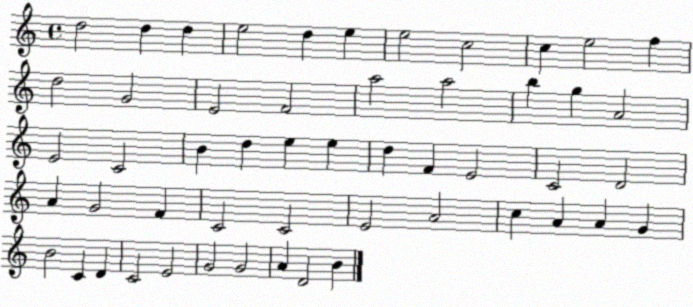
X:1
T:
M:C
L:1/8
K:C
d4 d2 d2 | e4 d2 e2 | e4 c4 | c2 e4 f2 |
d4 G4 | E4 F4 | a4 a4 | b2 g2 A4 |
E4 C4 | B2 d2 e2 e2 | d2 F2 E4 | C4 D4 |
A2 G4 F2 | C4 C4 | E4 A4 | c2 A2 A2 G2 |
B4 C2 D2 | C4 E4 | G4 G4 | A2 D4 B2 |]